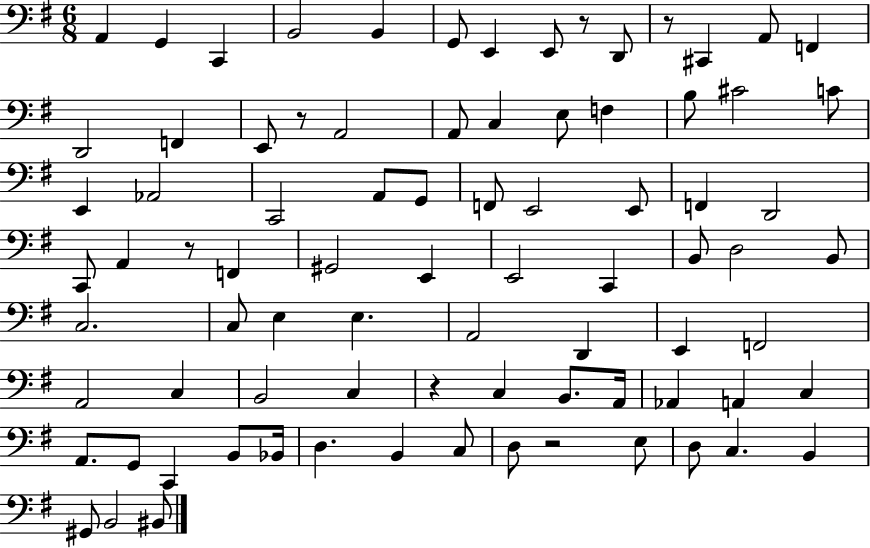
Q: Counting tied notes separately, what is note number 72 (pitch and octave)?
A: D3